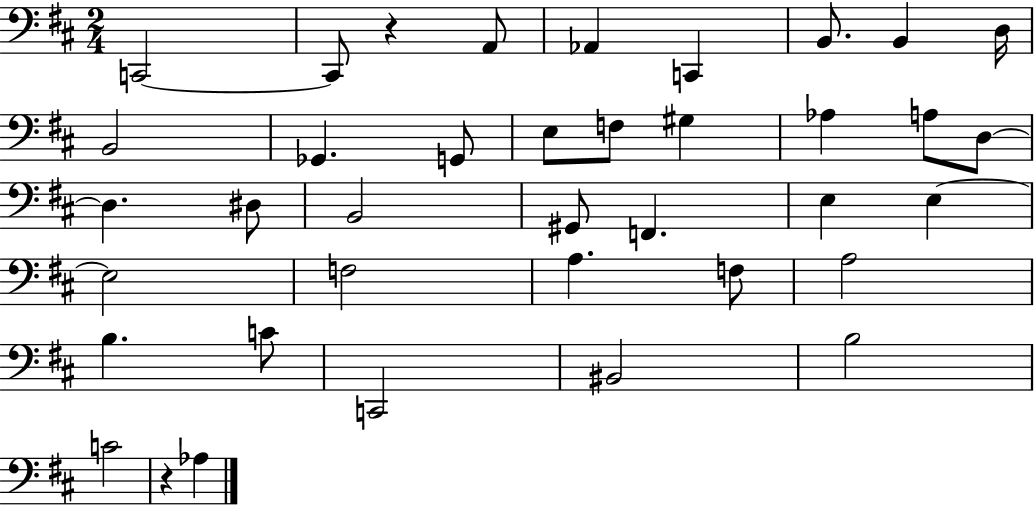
X:1
T:
M:2/4
L:1/8
K:D clef=bass
=C,,4- | =C,, z2 A,, | _A,,2 =C,,2 | B,,3/2 B,,2 D,/2 |
B,,4 | _G,,3 =G,, | E, =F, ^G,2 | _A,2 =A, D,- |
D,3 ^D, | B,,4 | ^G,, =F,,3 | E,2 E,2- |
E,4 | =F,4 | A,3 =F, | A,4 |
B,3 =C | =C,,4 | ^B,,4 | B,4 |
=C4 | z2 _A,2 |]